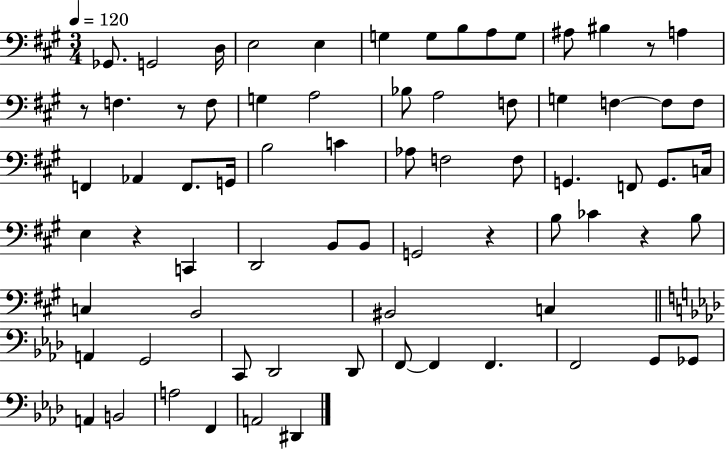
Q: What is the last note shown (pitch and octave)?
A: D#2